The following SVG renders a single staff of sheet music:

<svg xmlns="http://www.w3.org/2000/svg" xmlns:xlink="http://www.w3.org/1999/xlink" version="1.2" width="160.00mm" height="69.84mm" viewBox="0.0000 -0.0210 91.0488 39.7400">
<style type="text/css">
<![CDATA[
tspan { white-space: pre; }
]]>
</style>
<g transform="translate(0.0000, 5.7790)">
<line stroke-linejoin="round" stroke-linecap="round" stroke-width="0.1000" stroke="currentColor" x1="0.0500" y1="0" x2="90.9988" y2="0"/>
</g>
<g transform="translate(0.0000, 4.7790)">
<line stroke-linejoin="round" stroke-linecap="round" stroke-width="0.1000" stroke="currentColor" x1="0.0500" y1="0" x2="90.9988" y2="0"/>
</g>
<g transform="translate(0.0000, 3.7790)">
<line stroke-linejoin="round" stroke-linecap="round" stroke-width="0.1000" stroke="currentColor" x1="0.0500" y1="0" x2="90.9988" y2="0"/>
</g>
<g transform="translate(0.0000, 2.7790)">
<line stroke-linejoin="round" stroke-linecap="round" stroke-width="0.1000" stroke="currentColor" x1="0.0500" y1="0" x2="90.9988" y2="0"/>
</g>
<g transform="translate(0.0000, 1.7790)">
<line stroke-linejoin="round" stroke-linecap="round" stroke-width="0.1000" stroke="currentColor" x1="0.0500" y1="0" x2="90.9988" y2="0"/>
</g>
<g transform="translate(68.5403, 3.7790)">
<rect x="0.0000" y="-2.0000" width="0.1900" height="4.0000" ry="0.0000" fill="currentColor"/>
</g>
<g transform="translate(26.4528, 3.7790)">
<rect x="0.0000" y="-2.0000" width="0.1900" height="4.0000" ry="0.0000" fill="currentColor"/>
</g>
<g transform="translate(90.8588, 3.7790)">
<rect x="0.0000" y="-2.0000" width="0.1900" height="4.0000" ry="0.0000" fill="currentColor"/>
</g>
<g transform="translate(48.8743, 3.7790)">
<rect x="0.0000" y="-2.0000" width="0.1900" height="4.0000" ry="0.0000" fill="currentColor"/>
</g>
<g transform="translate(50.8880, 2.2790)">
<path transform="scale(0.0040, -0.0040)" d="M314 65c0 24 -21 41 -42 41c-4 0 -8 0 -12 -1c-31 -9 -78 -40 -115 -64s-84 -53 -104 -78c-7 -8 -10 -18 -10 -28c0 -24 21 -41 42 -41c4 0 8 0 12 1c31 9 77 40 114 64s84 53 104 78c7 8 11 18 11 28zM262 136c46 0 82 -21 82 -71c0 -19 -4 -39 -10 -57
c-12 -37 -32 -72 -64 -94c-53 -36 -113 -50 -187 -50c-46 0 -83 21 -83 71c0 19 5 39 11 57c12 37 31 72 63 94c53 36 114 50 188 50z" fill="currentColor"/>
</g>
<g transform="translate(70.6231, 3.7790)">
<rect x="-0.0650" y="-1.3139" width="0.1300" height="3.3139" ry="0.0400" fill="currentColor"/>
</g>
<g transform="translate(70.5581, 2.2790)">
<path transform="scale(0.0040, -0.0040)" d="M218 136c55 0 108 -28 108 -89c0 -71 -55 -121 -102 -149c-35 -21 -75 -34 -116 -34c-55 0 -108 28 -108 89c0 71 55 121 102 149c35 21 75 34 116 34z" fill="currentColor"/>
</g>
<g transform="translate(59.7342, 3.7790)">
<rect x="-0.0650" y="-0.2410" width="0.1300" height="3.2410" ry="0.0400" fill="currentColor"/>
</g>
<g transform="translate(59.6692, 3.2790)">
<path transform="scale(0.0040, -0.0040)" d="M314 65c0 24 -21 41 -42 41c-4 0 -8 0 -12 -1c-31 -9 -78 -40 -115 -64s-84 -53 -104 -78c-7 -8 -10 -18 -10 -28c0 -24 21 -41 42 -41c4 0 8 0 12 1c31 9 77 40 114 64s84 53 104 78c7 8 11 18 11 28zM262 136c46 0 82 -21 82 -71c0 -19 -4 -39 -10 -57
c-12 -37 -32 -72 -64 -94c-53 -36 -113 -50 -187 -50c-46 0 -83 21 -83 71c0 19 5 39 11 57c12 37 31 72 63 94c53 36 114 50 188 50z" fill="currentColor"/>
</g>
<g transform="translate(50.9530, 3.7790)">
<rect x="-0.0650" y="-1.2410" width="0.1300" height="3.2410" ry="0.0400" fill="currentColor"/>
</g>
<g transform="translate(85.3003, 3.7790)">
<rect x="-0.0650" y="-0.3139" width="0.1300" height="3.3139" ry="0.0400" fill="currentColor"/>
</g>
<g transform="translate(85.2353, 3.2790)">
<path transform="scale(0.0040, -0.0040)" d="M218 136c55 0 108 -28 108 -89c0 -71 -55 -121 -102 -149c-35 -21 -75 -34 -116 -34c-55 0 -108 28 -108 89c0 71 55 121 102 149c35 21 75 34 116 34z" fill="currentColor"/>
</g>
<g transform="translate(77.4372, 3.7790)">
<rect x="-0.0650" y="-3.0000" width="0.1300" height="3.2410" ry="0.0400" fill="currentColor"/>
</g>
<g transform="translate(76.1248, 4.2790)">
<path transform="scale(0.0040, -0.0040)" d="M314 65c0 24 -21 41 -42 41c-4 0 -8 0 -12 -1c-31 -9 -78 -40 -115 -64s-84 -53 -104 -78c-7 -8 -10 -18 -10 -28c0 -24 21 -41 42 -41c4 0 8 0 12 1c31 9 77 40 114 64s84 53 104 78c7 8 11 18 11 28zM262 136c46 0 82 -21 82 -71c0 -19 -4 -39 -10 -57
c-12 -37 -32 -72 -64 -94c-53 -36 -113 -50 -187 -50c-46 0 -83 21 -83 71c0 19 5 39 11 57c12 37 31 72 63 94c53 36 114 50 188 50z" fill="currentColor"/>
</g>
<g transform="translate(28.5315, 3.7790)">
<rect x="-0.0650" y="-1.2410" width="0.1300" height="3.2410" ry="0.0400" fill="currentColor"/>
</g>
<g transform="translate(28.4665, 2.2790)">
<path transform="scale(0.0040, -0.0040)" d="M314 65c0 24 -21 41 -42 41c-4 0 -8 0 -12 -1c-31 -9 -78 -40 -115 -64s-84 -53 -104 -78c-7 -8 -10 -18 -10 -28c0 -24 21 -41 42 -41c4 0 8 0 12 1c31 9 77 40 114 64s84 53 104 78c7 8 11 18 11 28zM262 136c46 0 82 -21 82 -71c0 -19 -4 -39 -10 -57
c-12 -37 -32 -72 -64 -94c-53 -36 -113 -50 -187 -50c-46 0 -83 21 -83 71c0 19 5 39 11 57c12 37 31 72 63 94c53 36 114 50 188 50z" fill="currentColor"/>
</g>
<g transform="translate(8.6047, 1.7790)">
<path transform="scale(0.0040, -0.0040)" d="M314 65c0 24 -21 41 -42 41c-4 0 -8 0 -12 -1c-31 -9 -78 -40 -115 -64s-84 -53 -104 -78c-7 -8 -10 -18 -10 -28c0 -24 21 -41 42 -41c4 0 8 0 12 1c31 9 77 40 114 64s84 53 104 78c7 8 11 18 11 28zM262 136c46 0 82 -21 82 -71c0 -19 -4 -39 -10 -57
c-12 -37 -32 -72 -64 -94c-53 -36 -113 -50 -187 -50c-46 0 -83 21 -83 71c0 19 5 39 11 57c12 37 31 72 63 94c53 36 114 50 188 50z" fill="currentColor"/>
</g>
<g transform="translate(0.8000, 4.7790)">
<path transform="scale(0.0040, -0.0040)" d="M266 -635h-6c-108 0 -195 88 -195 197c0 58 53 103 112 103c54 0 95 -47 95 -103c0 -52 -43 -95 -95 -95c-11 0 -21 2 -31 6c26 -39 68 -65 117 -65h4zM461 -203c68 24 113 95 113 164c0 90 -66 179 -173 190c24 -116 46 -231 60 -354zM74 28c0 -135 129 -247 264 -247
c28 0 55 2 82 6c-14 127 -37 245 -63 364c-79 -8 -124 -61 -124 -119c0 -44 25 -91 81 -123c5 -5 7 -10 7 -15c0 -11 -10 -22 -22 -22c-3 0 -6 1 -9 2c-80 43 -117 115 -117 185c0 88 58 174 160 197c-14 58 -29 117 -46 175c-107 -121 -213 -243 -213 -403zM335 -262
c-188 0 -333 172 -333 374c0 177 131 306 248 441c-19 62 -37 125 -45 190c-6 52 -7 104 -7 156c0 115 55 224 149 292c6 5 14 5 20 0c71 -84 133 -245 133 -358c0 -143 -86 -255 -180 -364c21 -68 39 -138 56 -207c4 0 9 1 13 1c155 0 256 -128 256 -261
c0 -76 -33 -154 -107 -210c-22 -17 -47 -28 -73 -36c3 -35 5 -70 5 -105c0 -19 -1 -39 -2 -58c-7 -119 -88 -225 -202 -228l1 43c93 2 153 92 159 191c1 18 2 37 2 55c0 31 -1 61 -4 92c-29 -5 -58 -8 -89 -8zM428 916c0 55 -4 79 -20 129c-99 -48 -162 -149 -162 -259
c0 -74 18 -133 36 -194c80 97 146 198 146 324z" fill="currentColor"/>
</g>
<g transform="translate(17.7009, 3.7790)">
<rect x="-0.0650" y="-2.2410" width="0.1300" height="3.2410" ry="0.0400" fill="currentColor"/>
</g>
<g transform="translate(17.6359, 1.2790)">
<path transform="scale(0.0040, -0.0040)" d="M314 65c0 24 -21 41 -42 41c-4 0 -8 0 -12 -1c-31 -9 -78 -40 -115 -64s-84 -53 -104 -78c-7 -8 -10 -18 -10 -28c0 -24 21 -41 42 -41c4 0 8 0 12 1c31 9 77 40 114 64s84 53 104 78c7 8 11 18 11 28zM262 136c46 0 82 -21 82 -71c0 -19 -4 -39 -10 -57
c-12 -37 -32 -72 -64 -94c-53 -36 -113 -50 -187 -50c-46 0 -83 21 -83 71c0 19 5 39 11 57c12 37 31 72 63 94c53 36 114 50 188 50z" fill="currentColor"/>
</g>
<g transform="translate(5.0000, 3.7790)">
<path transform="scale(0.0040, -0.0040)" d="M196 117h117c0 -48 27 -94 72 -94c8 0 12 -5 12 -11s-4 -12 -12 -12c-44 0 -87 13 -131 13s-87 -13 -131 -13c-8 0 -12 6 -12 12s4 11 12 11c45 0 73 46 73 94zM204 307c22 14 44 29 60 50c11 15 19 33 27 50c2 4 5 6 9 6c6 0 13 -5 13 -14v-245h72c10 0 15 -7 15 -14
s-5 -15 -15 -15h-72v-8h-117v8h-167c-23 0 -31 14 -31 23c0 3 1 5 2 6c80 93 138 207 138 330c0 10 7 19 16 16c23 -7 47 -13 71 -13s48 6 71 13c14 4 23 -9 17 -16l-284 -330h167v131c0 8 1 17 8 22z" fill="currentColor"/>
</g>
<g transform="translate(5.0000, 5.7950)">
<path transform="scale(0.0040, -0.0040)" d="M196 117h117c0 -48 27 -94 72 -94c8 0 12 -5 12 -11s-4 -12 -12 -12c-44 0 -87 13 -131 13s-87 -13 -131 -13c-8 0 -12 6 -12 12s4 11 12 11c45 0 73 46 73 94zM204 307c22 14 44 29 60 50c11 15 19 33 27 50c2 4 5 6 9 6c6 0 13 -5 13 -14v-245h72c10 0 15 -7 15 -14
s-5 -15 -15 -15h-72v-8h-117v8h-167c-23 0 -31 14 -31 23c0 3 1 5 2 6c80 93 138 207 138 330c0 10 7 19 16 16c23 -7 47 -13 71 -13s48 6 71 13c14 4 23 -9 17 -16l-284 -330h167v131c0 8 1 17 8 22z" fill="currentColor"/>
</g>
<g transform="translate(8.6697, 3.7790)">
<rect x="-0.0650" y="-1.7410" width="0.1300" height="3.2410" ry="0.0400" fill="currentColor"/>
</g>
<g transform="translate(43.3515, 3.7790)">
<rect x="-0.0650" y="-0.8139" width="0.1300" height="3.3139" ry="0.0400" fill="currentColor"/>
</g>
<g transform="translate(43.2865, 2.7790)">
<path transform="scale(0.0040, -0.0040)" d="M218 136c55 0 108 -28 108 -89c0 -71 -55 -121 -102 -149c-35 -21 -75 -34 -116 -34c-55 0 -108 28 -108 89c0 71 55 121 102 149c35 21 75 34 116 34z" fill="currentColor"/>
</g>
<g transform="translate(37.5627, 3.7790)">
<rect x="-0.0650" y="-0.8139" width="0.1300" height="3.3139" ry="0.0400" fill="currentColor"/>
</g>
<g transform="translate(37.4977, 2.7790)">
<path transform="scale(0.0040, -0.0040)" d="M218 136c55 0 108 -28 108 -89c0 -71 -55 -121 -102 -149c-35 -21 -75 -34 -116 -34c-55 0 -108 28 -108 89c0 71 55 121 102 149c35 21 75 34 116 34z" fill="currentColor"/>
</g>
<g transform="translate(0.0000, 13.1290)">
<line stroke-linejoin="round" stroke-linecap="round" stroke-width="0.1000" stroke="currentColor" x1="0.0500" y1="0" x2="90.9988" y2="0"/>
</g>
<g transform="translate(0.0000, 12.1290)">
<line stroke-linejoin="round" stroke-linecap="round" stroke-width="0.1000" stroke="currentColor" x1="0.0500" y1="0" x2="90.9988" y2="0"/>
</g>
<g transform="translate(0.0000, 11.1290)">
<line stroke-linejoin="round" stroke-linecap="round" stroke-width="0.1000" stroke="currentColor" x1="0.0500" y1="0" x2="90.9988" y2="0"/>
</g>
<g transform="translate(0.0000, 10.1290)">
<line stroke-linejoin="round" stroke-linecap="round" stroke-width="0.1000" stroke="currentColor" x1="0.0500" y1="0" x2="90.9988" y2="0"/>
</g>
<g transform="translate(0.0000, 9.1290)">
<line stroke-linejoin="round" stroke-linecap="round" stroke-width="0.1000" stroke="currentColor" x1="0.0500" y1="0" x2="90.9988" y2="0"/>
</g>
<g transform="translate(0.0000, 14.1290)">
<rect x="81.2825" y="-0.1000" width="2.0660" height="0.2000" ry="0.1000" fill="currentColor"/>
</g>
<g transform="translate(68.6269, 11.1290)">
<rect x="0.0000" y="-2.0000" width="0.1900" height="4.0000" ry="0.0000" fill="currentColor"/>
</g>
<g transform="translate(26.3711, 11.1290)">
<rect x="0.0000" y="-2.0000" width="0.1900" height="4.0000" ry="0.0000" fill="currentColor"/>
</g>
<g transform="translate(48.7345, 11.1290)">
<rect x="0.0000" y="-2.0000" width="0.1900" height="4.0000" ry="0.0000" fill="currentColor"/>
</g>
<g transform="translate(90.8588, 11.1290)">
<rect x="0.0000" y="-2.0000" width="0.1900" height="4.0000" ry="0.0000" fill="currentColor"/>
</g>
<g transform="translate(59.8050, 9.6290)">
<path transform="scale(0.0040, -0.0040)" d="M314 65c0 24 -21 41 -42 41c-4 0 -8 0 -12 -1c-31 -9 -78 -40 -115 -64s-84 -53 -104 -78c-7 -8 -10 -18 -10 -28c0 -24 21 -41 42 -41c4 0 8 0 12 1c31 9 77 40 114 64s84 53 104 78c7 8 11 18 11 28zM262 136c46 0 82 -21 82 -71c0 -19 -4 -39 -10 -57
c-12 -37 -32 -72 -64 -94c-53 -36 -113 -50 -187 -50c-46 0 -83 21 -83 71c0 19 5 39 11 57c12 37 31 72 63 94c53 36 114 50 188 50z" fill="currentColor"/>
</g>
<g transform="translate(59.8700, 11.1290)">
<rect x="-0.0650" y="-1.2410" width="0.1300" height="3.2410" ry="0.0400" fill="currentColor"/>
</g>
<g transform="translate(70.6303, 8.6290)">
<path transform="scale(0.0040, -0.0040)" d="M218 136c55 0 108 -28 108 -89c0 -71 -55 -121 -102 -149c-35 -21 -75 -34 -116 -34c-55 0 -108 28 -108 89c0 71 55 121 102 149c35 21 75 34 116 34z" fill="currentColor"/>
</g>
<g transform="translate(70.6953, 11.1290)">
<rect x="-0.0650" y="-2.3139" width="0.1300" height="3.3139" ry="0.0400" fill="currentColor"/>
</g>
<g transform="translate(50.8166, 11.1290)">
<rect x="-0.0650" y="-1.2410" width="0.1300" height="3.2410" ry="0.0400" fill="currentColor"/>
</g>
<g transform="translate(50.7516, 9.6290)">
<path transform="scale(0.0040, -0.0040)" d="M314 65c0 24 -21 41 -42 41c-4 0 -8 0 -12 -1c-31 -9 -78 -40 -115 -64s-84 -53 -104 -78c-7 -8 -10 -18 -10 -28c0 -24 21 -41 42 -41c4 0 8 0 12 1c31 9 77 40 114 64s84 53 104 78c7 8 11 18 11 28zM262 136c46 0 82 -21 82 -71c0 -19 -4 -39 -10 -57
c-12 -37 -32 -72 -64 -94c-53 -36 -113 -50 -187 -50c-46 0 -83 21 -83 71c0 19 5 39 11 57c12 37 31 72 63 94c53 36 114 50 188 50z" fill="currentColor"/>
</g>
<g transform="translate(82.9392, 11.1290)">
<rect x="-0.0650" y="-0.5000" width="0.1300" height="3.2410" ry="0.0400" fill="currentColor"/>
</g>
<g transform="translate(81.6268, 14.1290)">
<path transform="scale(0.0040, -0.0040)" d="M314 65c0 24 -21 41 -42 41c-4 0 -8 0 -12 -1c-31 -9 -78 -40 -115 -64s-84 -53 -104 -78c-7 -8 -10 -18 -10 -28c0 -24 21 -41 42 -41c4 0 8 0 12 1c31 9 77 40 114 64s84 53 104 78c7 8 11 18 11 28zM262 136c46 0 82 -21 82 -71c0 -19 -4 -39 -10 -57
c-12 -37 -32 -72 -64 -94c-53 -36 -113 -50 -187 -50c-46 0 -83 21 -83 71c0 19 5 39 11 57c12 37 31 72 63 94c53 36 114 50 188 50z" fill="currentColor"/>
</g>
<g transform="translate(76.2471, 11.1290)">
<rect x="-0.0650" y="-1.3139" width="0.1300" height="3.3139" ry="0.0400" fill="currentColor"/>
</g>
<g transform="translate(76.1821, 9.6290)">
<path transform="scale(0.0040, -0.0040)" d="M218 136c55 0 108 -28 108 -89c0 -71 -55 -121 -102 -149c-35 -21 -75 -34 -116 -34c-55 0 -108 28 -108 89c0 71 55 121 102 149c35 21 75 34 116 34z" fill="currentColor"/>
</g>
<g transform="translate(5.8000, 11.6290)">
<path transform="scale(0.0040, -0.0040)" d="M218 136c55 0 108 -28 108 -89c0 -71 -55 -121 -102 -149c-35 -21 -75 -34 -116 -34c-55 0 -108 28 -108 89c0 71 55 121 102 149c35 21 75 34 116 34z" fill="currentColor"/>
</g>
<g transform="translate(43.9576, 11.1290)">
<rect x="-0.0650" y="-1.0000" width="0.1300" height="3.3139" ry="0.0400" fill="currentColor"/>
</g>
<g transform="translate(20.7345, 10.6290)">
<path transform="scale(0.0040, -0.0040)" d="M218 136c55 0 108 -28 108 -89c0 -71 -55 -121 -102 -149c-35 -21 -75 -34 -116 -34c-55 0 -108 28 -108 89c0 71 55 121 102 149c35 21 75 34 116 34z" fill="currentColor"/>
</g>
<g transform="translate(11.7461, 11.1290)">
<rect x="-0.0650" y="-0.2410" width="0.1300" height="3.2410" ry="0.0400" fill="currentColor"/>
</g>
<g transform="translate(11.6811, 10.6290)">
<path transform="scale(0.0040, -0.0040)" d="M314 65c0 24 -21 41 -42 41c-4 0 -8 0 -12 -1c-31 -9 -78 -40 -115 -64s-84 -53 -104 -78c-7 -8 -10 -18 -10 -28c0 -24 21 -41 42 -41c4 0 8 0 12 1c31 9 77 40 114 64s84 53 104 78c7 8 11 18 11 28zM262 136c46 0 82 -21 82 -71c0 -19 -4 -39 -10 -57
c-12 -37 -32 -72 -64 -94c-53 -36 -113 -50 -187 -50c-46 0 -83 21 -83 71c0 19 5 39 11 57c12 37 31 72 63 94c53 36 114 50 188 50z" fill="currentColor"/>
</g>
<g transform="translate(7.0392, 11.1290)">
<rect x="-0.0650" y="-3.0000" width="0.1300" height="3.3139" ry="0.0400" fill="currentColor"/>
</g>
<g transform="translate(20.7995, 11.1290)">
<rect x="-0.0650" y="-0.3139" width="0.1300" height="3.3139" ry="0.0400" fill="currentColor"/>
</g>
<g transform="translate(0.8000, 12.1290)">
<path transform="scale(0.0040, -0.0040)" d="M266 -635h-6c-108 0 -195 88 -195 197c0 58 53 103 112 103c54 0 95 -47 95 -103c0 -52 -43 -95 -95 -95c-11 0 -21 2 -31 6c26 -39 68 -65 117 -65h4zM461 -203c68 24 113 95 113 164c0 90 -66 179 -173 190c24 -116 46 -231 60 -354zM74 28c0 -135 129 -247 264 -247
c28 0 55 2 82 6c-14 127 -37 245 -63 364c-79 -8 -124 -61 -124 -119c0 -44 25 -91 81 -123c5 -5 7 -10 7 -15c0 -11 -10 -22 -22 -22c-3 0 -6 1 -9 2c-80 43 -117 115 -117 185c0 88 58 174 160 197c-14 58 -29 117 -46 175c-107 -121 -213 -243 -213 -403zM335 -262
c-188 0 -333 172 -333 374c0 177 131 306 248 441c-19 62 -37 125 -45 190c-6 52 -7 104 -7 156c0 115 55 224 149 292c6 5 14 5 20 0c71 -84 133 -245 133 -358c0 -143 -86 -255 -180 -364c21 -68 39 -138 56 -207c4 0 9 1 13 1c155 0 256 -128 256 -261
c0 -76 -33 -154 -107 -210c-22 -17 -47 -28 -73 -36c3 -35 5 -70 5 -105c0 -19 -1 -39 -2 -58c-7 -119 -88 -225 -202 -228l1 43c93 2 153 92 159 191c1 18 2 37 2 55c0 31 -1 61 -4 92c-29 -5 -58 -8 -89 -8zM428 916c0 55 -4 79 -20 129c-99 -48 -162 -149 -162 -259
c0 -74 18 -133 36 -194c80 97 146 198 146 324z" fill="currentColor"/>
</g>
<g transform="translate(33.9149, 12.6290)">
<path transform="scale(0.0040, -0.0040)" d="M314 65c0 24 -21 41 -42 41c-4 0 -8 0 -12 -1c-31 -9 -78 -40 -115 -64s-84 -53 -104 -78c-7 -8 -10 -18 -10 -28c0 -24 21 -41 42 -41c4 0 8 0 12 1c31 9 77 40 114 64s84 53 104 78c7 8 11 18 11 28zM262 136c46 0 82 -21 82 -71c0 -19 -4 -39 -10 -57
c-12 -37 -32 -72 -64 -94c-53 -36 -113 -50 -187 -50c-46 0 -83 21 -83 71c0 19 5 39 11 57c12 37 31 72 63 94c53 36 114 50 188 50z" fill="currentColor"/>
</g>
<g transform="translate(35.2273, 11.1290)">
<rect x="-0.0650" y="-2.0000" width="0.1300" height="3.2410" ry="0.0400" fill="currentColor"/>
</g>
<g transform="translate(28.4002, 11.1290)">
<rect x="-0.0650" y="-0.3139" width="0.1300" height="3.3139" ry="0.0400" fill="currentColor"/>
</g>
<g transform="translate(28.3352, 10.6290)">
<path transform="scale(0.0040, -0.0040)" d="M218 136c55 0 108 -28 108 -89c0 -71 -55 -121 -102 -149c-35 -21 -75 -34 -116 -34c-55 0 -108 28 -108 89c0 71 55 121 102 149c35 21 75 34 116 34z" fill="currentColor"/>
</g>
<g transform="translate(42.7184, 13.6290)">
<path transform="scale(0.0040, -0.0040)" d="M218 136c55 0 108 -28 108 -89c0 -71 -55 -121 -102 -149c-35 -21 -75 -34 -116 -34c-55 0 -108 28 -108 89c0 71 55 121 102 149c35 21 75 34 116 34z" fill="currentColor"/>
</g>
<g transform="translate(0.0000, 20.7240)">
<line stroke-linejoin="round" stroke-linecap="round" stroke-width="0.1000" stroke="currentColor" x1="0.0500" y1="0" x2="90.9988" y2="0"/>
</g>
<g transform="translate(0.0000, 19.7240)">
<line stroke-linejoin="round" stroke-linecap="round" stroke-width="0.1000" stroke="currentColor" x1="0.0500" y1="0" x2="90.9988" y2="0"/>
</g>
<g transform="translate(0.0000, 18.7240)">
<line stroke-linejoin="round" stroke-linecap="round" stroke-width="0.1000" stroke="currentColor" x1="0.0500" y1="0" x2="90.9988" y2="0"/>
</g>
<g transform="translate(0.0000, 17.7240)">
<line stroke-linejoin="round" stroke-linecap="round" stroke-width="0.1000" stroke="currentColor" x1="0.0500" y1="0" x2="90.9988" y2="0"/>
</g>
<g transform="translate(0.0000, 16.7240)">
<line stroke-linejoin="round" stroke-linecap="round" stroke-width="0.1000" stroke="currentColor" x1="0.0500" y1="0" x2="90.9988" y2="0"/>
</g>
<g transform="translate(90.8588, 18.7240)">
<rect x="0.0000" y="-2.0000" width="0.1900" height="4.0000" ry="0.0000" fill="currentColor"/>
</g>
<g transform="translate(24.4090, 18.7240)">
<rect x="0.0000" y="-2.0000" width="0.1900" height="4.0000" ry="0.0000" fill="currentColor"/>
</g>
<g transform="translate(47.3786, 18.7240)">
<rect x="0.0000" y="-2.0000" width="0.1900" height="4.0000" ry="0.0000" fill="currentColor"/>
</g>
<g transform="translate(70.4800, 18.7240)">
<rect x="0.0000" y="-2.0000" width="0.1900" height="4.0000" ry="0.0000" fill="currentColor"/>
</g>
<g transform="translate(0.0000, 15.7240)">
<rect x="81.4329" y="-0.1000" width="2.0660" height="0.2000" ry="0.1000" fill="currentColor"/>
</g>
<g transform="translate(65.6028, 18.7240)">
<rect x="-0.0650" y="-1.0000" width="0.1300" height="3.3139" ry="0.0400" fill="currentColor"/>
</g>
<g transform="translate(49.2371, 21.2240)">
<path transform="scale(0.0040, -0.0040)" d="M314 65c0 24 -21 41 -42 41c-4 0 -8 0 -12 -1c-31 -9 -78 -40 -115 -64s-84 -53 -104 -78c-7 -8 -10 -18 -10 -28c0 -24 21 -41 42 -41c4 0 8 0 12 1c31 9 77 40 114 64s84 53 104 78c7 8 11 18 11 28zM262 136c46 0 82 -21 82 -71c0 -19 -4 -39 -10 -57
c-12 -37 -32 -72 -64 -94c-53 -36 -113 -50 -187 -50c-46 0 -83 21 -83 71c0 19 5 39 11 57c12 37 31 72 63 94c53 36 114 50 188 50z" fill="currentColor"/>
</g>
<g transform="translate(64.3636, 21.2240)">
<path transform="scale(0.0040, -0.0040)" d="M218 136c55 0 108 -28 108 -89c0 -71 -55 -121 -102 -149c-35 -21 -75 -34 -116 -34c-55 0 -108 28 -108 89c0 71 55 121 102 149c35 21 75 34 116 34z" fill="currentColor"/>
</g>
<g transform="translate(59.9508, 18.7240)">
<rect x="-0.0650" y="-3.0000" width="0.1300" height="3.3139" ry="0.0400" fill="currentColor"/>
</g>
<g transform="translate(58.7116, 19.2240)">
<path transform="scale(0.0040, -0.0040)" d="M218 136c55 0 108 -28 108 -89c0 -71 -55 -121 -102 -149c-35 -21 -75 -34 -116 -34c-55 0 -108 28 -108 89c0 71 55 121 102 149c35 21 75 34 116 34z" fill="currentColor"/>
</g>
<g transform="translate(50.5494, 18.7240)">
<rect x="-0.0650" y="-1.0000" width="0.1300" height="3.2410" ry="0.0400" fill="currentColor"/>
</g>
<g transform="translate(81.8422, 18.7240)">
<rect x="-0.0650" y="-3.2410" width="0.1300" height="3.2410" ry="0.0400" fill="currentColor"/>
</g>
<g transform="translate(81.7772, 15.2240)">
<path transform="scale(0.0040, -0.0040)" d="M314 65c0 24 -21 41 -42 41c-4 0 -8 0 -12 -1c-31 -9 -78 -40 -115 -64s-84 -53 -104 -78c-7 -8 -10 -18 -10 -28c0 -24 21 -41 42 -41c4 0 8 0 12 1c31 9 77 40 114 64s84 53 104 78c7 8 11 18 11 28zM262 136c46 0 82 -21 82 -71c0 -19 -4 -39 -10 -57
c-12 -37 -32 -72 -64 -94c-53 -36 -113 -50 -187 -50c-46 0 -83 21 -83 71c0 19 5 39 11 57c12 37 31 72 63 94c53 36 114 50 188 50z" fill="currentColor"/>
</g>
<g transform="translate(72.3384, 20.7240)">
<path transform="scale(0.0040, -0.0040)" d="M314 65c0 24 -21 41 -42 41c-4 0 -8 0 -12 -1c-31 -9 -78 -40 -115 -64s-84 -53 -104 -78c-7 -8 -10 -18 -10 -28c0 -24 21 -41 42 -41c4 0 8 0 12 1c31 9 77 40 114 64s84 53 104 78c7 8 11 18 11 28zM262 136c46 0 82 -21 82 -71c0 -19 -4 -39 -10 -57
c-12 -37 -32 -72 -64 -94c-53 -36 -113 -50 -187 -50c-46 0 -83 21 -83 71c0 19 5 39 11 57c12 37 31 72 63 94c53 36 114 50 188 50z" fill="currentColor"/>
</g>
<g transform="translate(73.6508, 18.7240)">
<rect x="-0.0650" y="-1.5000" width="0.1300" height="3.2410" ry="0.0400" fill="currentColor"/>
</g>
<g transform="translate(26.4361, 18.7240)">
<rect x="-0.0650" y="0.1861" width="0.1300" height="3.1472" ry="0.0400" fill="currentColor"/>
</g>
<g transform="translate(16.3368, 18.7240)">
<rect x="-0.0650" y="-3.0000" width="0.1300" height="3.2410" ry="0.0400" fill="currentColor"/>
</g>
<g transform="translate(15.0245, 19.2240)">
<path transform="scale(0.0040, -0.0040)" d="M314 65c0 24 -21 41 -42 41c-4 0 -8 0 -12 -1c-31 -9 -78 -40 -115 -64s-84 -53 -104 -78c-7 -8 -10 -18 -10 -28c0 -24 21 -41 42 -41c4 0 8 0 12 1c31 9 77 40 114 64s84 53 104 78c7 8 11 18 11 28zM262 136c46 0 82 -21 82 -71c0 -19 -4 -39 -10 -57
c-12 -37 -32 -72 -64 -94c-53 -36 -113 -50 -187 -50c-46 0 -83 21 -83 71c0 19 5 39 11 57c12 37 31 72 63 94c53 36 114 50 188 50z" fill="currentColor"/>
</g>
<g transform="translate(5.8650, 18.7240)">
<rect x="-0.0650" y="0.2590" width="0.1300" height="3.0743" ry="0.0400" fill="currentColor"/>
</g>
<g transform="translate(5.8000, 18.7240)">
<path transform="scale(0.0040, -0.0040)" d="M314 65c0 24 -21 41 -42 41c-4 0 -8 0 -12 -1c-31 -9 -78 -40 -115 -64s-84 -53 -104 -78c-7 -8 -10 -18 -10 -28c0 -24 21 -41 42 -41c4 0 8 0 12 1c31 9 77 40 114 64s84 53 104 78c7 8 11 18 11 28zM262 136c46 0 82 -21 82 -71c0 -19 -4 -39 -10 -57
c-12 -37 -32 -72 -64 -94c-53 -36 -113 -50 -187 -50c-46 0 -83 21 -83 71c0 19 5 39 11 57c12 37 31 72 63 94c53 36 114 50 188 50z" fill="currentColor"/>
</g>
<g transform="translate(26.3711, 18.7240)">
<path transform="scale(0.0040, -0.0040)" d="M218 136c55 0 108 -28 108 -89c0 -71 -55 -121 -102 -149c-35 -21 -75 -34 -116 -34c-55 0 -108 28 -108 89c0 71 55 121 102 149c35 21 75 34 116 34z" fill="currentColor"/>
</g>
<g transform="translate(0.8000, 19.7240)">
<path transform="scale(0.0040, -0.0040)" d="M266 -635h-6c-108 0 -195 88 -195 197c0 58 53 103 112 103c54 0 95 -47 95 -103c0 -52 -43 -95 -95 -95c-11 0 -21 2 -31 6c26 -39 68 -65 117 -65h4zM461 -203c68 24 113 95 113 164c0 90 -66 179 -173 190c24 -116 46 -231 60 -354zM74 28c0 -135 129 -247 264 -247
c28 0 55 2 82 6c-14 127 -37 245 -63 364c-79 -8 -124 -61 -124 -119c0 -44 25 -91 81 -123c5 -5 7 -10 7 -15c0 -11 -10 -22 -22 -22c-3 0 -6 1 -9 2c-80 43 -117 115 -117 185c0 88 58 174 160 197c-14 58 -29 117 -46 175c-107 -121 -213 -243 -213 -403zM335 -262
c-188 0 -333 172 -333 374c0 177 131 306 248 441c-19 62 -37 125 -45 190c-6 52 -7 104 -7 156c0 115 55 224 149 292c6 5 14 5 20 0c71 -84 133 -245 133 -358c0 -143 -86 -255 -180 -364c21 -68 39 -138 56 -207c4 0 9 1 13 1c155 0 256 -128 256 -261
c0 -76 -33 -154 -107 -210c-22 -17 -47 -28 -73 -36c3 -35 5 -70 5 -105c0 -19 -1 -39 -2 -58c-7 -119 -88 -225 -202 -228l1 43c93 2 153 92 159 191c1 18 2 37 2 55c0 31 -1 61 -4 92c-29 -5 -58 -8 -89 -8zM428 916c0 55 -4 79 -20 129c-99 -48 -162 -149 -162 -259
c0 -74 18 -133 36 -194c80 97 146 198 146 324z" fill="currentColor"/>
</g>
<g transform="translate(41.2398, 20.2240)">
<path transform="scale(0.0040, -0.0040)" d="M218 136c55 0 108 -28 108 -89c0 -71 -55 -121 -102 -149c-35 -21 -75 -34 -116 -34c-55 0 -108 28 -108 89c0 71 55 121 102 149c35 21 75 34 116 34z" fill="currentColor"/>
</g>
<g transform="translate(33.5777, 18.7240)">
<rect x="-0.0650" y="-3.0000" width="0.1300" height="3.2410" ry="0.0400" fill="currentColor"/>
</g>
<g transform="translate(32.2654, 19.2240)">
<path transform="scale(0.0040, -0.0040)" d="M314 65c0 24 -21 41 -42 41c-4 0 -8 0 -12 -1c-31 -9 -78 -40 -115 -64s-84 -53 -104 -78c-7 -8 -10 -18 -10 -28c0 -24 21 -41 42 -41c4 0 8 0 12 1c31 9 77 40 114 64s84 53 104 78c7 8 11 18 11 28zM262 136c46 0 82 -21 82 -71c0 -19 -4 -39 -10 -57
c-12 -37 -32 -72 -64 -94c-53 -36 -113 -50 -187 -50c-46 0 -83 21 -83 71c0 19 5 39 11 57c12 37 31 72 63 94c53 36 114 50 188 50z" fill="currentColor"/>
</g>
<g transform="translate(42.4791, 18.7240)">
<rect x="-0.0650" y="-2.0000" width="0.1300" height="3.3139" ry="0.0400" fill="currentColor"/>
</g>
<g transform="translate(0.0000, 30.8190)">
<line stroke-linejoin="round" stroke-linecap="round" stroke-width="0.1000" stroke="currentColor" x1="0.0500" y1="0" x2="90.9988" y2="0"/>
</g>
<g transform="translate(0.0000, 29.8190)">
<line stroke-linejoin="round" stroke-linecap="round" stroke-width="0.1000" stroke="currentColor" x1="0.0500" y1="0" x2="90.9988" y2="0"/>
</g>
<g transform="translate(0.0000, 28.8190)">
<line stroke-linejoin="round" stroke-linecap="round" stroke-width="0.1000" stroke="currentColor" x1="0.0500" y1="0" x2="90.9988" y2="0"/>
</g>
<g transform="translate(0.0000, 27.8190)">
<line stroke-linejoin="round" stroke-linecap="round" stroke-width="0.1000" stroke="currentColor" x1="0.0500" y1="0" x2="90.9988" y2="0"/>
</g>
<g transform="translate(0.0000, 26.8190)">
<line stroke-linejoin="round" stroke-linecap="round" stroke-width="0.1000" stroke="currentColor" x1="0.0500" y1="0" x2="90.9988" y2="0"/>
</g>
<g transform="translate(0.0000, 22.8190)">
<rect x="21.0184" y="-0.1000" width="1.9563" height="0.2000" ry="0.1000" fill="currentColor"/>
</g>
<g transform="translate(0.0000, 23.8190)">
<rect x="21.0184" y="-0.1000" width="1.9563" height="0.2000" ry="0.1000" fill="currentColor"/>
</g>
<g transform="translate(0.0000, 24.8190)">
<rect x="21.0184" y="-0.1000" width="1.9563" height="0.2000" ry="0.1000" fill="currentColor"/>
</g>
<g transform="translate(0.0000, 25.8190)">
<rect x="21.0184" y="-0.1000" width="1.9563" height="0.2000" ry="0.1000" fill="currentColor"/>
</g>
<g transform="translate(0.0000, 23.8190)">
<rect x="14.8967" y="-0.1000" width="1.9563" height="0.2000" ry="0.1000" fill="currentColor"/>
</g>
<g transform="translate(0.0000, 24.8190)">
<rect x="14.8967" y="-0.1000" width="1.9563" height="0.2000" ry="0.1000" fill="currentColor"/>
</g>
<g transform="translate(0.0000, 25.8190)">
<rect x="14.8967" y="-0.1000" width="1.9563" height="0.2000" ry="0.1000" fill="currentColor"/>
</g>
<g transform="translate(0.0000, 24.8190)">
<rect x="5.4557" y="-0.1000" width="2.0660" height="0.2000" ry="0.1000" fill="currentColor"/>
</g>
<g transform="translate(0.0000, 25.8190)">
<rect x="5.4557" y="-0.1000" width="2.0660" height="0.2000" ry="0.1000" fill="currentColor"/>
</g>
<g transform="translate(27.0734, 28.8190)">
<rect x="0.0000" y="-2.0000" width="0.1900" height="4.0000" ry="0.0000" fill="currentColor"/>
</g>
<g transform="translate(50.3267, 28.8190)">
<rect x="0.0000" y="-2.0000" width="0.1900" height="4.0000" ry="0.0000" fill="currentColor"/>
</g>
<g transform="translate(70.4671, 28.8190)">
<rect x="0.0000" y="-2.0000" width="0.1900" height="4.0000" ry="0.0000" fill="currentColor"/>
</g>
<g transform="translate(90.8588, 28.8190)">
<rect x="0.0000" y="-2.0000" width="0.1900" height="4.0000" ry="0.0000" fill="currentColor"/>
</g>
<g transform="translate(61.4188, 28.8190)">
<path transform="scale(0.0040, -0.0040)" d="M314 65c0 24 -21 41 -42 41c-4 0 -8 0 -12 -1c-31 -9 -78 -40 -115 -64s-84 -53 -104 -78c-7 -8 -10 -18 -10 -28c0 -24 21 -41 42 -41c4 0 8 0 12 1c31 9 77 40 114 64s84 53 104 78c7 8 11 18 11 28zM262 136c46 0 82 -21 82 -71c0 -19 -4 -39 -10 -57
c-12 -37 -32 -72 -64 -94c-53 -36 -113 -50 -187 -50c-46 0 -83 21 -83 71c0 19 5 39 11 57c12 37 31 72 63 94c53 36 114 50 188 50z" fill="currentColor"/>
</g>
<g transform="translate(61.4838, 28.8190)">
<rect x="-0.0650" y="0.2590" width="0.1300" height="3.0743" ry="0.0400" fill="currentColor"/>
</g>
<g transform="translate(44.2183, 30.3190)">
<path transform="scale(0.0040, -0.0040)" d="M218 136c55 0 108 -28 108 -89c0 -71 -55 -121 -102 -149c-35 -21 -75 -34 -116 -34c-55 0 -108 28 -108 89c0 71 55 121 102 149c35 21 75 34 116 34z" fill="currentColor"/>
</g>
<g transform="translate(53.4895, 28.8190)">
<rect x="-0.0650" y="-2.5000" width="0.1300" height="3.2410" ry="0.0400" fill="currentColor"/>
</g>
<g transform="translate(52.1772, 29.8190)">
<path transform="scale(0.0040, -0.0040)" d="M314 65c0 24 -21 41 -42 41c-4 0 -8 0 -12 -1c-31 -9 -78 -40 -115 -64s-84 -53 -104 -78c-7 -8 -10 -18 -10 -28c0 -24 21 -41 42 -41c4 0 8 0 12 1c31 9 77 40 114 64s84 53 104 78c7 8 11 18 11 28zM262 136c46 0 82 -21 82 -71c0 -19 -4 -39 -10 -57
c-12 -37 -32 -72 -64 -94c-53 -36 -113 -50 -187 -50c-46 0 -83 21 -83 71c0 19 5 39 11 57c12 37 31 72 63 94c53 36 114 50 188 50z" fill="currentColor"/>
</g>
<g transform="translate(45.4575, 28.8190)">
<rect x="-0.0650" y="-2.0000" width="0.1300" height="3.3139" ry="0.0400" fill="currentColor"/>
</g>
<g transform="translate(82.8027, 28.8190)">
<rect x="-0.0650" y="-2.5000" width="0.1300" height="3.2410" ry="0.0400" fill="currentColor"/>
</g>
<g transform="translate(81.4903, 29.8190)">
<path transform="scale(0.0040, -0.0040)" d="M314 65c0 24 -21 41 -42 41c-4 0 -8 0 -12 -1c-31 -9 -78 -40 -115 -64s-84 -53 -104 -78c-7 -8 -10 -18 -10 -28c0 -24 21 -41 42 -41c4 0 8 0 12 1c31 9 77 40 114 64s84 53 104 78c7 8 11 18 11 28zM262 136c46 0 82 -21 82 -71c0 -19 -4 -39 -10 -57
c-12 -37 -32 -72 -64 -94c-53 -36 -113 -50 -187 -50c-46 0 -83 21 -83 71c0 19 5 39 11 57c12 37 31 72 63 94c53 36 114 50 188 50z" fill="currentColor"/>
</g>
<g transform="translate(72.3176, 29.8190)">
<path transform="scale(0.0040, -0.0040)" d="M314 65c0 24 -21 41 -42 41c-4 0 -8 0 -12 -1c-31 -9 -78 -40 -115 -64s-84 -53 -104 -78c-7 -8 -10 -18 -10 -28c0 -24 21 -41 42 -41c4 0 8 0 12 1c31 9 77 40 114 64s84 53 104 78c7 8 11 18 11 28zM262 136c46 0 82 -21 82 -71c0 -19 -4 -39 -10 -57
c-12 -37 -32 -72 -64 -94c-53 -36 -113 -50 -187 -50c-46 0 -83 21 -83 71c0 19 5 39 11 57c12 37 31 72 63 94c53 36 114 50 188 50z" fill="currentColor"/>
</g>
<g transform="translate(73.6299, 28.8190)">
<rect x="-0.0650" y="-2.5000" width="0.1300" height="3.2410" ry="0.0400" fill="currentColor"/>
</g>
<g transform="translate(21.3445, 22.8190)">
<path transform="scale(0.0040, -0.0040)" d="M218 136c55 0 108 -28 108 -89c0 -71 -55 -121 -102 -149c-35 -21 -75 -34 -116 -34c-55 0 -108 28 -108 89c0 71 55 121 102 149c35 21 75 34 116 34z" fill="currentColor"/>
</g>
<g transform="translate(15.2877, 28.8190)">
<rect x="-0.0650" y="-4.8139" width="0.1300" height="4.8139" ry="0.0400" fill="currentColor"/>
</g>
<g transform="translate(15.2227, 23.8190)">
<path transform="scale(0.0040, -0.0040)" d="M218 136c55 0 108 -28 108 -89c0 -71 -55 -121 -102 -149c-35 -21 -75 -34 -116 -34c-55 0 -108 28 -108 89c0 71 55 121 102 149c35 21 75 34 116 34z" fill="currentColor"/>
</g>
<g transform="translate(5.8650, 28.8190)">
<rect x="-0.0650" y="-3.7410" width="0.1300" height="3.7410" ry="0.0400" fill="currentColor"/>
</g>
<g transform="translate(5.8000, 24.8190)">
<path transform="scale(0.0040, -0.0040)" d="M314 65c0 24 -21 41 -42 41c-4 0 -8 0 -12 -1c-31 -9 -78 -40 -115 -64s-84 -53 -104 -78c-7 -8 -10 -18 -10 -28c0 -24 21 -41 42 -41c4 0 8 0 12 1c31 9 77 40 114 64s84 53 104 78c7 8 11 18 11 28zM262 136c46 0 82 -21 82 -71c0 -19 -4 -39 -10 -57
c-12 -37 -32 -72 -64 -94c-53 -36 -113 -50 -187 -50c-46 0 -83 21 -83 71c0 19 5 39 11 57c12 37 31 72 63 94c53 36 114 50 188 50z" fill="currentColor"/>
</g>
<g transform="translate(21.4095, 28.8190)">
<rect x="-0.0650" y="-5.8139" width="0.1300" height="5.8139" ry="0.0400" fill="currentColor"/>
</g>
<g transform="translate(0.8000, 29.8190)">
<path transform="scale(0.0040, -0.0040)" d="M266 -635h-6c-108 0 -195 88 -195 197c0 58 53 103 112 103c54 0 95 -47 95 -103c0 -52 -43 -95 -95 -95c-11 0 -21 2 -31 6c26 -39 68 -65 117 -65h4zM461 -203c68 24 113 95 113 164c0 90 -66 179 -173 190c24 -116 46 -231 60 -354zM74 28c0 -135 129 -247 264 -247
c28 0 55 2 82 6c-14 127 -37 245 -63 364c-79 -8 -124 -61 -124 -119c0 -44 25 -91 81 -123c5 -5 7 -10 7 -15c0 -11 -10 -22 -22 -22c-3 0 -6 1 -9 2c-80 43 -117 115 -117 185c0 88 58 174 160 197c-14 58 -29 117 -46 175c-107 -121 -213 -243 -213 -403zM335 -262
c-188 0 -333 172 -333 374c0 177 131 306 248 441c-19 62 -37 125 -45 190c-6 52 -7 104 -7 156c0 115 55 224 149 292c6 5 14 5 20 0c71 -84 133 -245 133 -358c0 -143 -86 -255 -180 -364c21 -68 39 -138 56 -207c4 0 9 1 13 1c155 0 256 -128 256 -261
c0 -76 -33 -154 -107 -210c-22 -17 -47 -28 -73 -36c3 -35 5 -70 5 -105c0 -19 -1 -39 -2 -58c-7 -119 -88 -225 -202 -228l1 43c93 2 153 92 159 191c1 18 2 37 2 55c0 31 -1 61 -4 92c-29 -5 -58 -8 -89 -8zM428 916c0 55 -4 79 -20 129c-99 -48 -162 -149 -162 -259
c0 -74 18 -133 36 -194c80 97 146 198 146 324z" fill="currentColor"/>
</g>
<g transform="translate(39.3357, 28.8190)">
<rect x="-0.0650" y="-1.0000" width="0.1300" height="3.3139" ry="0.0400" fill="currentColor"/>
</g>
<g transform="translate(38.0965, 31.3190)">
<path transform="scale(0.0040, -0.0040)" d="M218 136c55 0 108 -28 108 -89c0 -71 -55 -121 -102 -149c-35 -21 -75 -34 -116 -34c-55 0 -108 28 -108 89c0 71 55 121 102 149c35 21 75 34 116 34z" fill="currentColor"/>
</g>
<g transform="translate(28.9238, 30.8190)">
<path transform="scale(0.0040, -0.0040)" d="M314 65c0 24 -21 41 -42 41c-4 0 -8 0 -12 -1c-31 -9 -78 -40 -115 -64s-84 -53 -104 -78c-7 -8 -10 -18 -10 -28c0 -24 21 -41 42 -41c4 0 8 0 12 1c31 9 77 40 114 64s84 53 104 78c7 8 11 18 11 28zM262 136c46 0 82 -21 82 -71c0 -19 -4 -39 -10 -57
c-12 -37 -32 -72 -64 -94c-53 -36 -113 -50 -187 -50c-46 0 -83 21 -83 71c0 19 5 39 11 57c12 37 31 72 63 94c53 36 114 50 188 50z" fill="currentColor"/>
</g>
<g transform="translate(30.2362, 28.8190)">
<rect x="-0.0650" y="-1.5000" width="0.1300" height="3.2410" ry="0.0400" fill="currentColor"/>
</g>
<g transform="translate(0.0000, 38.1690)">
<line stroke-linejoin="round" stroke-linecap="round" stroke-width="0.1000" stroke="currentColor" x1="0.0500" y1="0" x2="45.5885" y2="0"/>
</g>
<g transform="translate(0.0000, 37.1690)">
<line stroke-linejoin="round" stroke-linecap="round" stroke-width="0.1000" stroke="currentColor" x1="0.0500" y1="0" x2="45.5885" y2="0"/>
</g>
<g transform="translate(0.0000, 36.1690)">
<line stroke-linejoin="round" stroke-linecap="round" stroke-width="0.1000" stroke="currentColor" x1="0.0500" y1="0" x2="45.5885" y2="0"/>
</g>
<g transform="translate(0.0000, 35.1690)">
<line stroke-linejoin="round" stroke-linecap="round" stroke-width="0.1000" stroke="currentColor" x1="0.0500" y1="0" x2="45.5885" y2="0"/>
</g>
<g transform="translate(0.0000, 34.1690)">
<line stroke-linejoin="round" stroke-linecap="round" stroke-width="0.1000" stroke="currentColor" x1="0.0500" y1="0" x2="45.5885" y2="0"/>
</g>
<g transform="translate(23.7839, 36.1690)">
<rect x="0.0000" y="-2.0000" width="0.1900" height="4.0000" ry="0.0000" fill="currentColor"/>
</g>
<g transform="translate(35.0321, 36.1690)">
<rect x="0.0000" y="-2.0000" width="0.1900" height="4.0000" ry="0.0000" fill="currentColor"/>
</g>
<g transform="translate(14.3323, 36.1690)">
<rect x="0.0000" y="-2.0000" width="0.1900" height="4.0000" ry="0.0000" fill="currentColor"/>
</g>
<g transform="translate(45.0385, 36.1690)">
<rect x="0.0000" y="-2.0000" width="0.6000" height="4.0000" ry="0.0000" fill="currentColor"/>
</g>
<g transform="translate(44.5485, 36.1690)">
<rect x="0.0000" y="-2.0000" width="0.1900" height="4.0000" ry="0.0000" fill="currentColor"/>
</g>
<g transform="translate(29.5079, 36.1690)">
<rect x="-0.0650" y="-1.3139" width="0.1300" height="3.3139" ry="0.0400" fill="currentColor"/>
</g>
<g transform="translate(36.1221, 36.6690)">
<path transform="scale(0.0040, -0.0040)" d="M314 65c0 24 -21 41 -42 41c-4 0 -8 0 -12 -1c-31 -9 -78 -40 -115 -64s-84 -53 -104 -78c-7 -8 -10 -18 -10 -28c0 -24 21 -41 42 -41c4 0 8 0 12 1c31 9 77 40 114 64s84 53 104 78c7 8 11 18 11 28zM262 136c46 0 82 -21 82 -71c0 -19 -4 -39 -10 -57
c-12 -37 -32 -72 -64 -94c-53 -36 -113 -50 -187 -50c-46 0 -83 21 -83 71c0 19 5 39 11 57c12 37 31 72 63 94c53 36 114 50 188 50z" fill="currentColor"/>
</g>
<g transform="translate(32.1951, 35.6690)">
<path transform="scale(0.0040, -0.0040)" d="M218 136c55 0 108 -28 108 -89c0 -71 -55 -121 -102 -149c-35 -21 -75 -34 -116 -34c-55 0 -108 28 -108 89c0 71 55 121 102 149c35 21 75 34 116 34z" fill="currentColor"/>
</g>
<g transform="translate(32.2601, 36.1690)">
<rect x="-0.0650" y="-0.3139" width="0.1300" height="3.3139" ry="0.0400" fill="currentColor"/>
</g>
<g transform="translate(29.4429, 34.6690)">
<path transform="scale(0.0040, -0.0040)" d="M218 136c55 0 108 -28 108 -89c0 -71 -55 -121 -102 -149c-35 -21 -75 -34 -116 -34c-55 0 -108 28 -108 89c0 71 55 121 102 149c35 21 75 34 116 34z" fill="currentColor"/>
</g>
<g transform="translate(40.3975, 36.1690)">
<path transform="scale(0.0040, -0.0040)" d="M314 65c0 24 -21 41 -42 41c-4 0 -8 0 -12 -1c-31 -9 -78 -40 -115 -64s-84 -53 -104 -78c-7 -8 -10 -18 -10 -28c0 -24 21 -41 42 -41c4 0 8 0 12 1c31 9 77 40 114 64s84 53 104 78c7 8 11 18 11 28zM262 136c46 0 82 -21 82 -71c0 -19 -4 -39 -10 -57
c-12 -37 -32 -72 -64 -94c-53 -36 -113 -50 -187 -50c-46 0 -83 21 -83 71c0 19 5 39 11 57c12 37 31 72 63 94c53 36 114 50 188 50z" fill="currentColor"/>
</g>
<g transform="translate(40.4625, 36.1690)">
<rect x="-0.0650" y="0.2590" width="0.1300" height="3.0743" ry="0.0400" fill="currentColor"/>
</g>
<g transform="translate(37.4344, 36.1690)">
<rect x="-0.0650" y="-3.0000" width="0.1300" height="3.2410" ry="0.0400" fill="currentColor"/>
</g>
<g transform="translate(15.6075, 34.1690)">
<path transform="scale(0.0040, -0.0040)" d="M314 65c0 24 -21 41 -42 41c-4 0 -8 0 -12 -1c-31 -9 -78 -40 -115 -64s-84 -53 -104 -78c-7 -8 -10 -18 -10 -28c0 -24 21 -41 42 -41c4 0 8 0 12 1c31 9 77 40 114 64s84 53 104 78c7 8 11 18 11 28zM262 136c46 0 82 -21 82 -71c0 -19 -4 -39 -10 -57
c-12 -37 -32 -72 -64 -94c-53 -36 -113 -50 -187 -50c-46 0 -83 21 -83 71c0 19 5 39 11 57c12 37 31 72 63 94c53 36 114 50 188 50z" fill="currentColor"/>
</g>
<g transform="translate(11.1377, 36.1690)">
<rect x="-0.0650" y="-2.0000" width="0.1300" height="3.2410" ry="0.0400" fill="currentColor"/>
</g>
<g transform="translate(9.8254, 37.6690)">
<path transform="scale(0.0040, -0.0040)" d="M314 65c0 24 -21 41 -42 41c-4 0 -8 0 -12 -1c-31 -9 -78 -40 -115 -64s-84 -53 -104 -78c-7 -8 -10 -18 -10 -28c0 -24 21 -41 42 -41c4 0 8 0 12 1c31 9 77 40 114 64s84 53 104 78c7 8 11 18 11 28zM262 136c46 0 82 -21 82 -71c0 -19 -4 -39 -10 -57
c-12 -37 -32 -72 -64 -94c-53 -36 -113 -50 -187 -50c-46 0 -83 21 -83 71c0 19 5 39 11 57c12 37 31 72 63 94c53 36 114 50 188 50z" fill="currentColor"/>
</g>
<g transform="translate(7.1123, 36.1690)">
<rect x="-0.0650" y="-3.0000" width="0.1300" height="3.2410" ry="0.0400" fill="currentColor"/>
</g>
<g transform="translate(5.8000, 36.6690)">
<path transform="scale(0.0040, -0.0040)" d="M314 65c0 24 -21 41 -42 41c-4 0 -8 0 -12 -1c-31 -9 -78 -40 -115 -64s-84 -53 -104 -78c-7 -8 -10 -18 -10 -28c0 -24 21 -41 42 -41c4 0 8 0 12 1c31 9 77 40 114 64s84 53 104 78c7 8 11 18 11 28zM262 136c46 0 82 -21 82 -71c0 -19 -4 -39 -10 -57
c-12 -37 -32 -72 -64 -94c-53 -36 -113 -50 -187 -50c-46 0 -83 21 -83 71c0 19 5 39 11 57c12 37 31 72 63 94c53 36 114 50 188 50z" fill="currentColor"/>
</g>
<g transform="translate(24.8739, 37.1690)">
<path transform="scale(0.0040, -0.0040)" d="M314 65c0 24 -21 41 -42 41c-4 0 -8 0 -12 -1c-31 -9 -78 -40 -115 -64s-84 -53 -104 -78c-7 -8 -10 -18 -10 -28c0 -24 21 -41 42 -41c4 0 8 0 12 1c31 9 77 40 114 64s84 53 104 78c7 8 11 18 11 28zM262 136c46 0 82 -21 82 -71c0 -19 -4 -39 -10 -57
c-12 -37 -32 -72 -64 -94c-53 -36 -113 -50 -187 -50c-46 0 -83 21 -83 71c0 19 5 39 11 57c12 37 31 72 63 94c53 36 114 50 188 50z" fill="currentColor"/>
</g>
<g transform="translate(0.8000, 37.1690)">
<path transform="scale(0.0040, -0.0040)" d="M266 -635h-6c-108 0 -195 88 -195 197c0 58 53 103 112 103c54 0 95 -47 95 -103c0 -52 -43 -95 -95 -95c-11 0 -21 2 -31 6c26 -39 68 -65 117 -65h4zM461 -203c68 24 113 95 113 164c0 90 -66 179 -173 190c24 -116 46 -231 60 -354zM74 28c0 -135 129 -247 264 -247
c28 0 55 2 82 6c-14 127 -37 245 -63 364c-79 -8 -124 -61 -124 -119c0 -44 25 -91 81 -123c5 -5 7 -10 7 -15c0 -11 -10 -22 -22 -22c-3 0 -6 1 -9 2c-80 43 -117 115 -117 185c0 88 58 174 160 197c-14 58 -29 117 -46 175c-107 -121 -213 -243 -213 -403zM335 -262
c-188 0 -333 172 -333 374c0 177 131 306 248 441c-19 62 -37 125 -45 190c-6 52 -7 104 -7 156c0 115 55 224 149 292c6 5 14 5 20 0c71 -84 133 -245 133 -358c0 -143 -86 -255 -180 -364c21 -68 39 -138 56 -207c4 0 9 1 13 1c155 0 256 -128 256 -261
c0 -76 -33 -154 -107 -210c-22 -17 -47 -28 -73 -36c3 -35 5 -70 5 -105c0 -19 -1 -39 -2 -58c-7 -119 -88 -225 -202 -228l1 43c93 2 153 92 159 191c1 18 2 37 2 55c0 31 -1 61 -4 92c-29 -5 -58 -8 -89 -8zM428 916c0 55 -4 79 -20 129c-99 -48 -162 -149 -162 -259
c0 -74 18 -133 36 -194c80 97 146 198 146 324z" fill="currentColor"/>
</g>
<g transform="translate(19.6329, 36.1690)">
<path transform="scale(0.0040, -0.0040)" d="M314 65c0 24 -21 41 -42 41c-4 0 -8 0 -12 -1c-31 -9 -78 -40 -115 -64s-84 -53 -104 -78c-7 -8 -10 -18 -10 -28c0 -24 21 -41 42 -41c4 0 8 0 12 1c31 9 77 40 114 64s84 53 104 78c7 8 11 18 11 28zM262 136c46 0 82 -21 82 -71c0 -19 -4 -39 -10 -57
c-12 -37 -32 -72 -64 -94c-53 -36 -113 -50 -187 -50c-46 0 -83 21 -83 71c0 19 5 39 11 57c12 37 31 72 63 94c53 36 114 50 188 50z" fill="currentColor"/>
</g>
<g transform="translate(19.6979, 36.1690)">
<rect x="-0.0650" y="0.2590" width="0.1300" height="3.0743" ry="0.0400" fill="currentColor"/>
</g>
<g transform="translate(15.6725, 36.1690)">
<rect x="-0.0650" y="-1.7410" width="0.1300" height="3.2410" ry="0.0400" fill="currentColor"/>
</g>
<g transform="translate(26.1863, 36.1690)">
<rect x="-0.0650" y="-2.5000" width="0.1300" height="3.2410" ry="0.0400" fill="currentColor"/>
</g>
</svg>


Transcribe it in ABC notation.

X:1
T:
M:4/4
L:1/8
K:C
f4 g4 | e4 d2 d2 | e4 c4 | e2 A4 c2 |
A2 c4 c2 | c2 F4 D2 | e4 e4 | g2 e2 C4 |
B4 A4 | B2 A4 F2 | D4 A2 D2 | E4 b4 |
c'4 e'2 g'2 | E4 D2 F2 | G4 B4 | G4 G4 |
A4 F4 | f4 B4 | G4 e2 c2 | A4 B4 |]